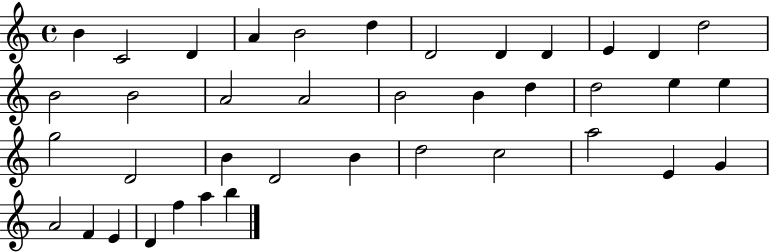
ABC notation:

X:1
T:
M:C
L:1/8
K:C
B2 C4 D2 | A2 B4 d2 | D4 D2 D2 | E2 D2 d4 |
B4 B4 | A4 A4 | B4 B2 d2 | d4 e2 e2 |
g4 D4 | B2 D4 B2 | d4 c4 | a4 E2 G2 |
A4 F2 E2 | D2 f2 a2 b2 |]